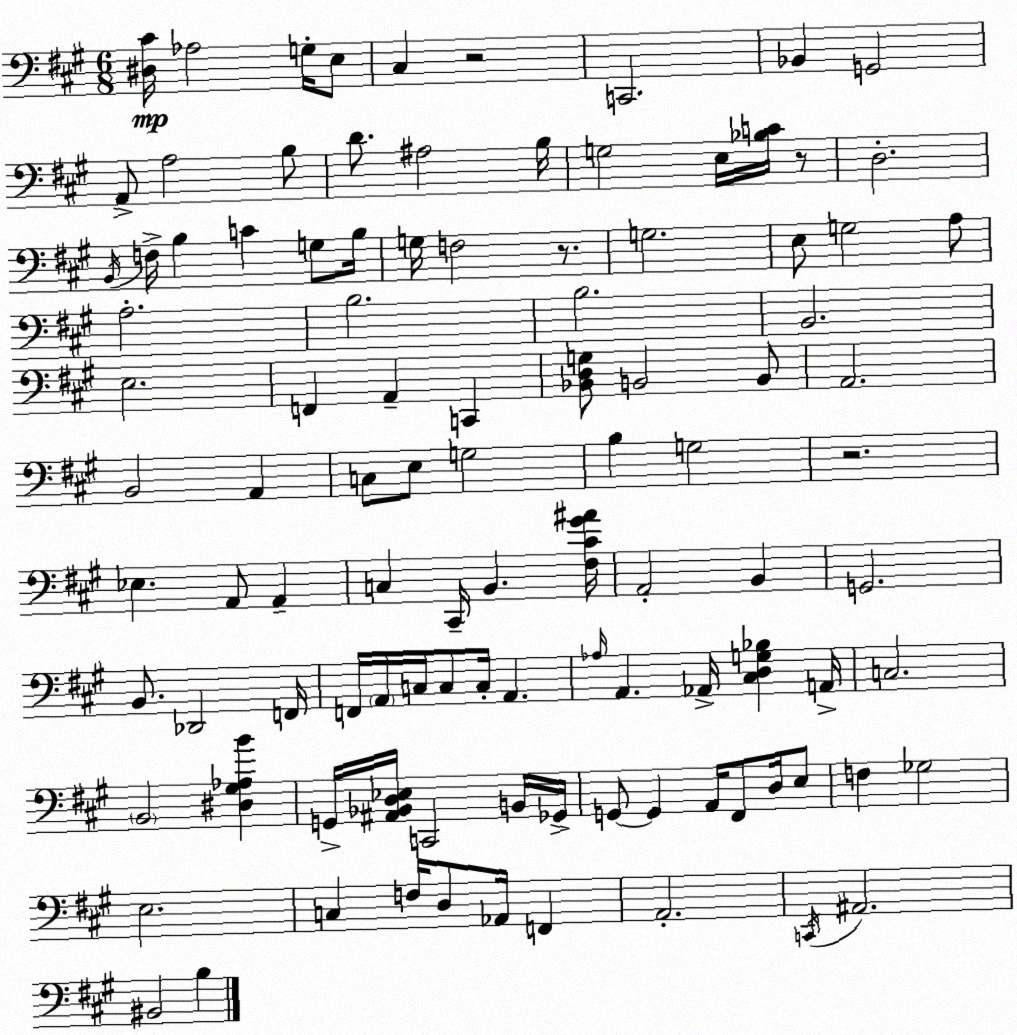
X:1
T:
M:6/8
L:1/8
K:A clef=bass
!mp![^D,C]/2 _A,4 .=G,/2 E, | C,2 z4 | =C,,6 | _B,,2 =G,,4 |
!accent!A,, A,4 B, | D3/2 ^A,4 B,/2 | =G,4 E,/2 [_B,=C]/2 z | .D,6 |
{/B,,/2} !accent!=F,/2 B,2 =C2 =G, B,/2 | =G,/2 =F,4 z3/2 | =G,6 | E, =G,4 A, |
.A,6 | B,6 | B,6 | B,,6 |
E,6 | =F,,2 !tenuto!A,,2 =C,,2 | [_B,,D,=G,] =B,,4 =B,, | A,,6 |
B,,4 A,,2 | =C, E, =G,4 | B,2 =G,4 | z6 |
_E,3 A,, !tenuto!A,,2 | =C,2 !tenuto!^C,,/2 B,,3 [F,^CG^A]/2 | .A,,4 B,,2 | =G,,6 |
B,,3/2 _D,,4 =F,,/2 | =F,,/2 A,,/2 =C,/2 =C, .=C,/2 A,,3 | {_A,/2} =A,,3 !accent!_A,,/2 [C,D,=G,_B,]2 !accent!=A,,/2 | =C,6 |
B,,4 [^D,G,_A,B]2 | !accent!=G,,/2 [^A,,_B,,D,_E,]/2 =C,,4 =B,,/2 !accent!_G,,/2 | =G,,- =G,,2 A,,/2 F,, D,/2 E, | =F,2 _G,4 |
E,6 | =C,2 =F,/2 D, _A,,/2 =F,,2 | .A,,6 | {/=C,,/2} ^A,,6 |
^B,,4 =B,2 |]